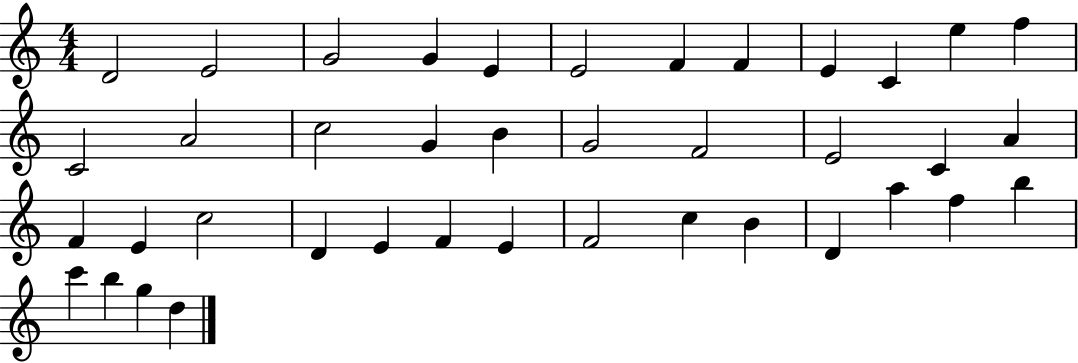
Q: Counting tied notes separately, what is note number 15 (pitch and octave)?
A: C5